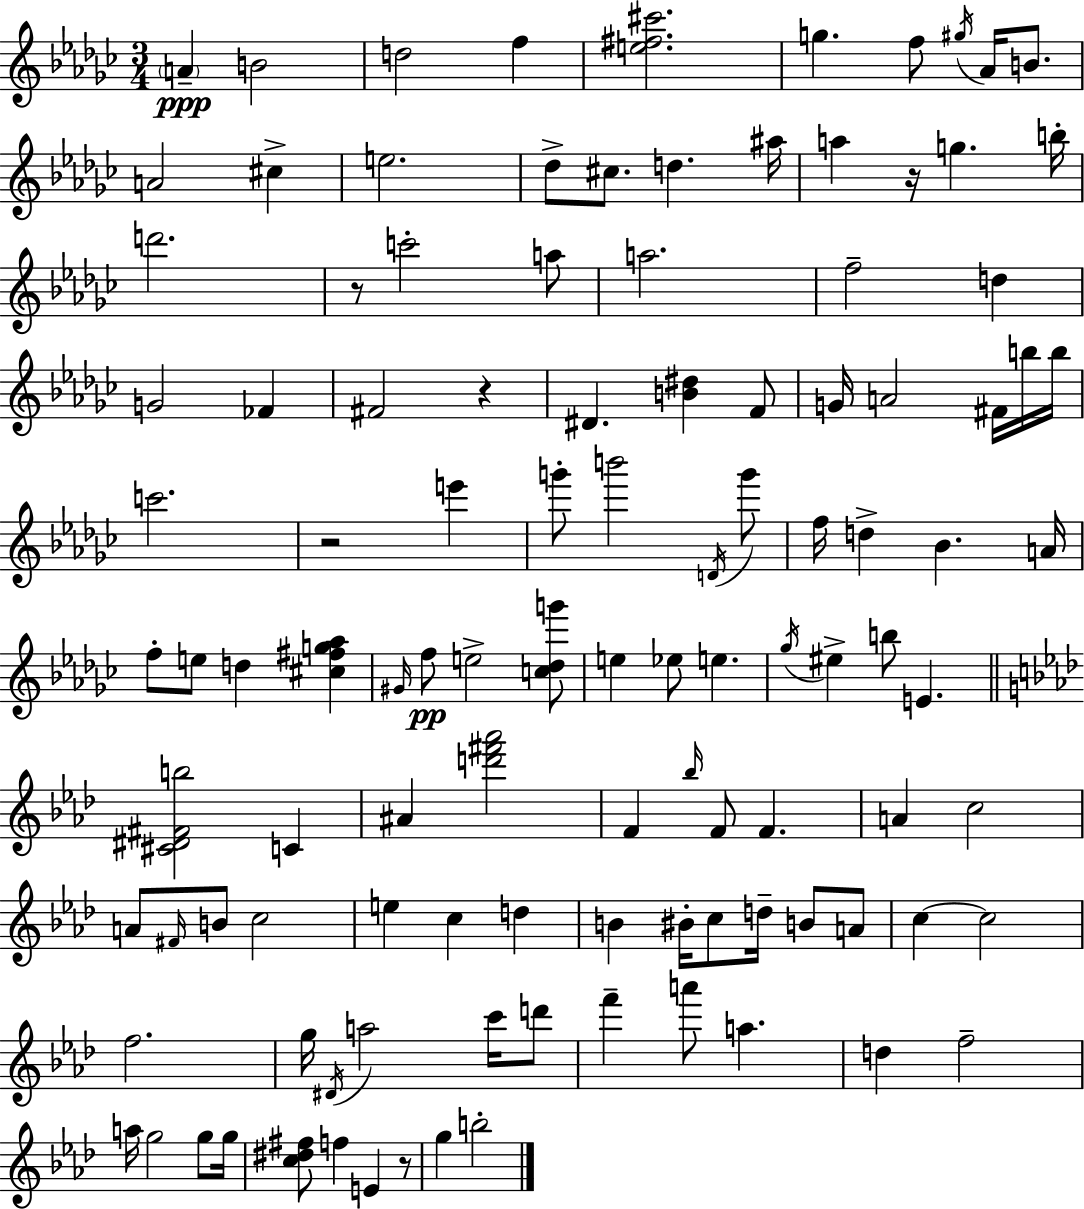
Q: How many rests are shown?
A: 5